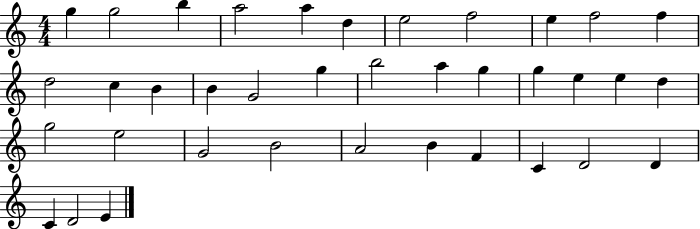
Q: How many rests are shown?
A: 0